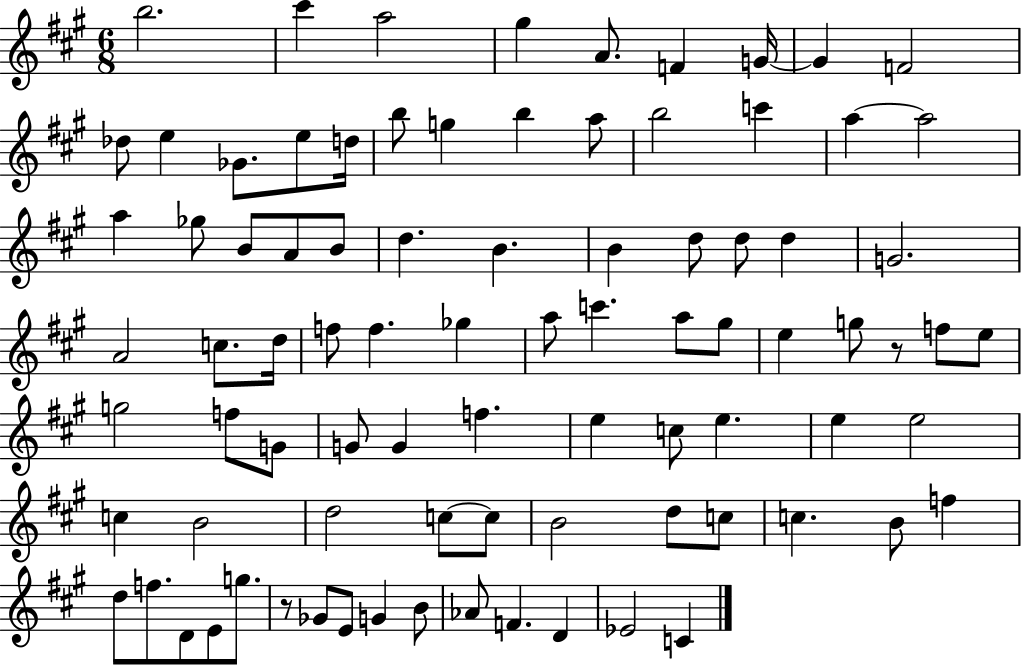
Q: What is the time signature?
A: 6/8